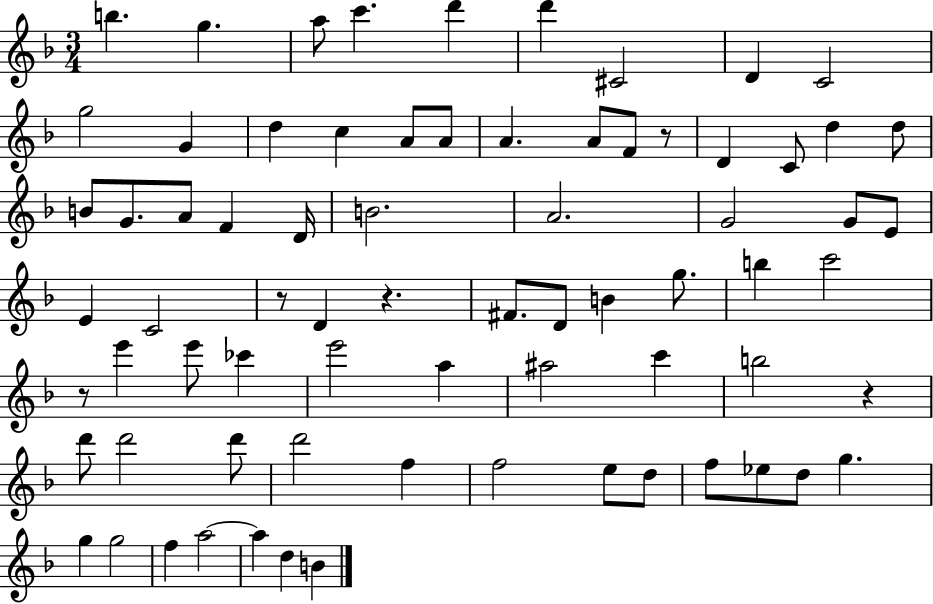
B5/q. G5/q. A5/e C6/q. D6/q D6/q C#4/h D4/q C4/h G5/h G4/q D5/q C5/q A4/e A4/e A4/q. A4/e F4/e R/e D4/q C4/e D5/q D5/e B4/e G4/e. A4/e F4/q D4/s B4/h. A4/h. G4/h G4/e E4/e E4/q C4/h R/e D4/q R/q. F#4/e. D4/e B4/q G5/e. B5/q C6/h R/e E6/q E6/e Cb6/q E6/h A5/q A#5/h C6/q B5/h R/q D6/e D6/h D6/e D6/h F5/q F5/h E5/e D5/e F5/e Eb5/e D5/e G5/q. G5/q G5/h F5/q A5/h A5/q D5/q B4/q